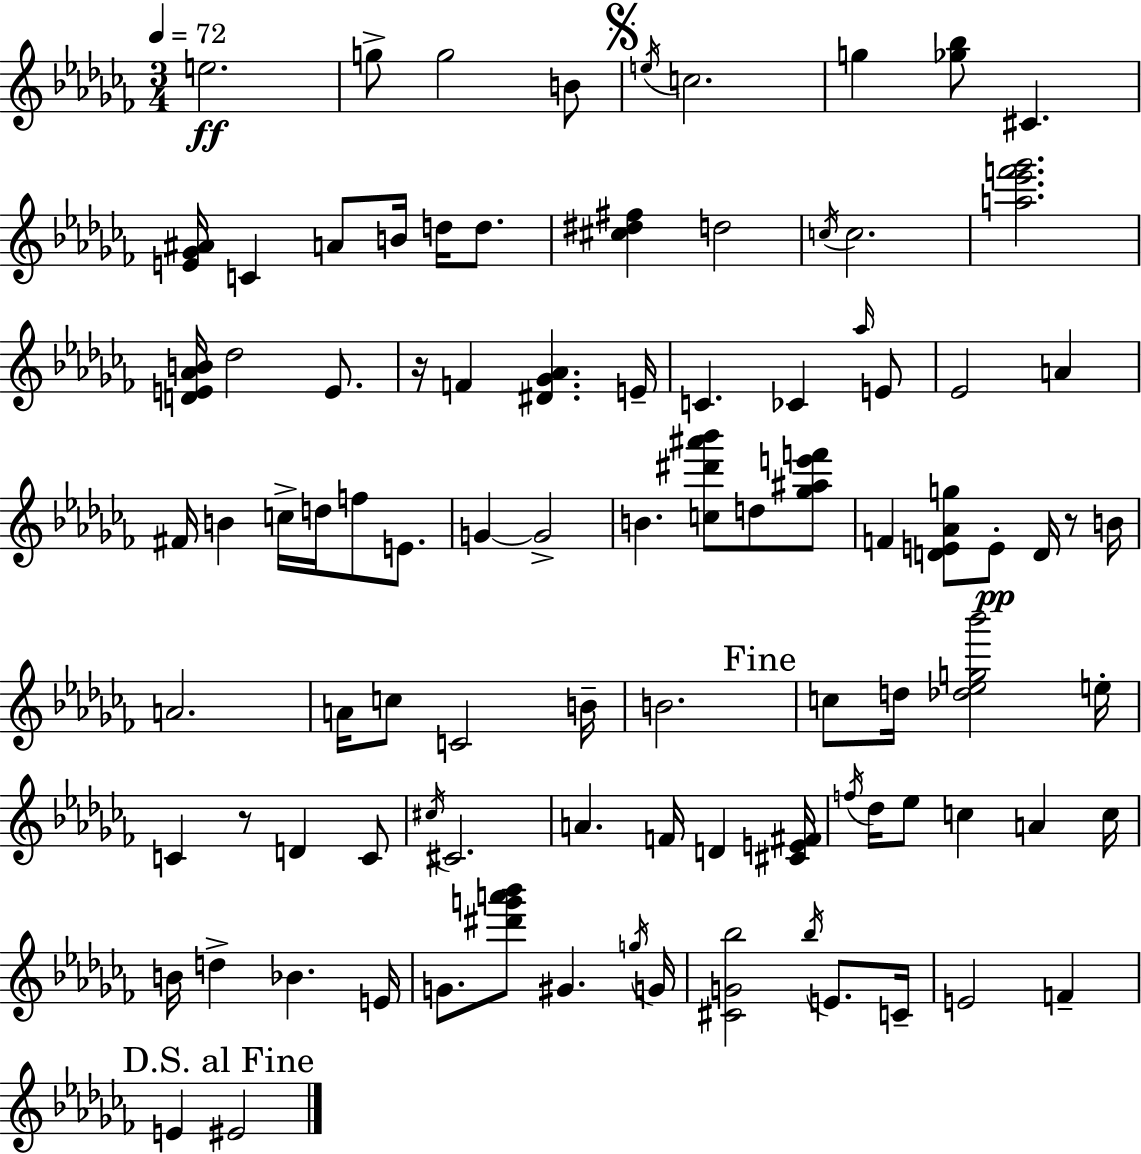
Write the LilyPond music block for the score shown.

{
  \clef treble
  \numericTimeSignature
  \time 3/4
  \key aes \minor
  \tempo 4 = 72
  e''2.\ff | g''8-> g''2 b'8 | \mark \markup { \musicglyph "scripts.segno" } \acciaccatura { e''16 } c''2. | g''4 <ges'' bes''>8 cis'4. | \break <e' ges' ais'>16 c'4 a'8 b'16 d''16 d''8. | <cis'' dis'' fis''>4 d''2 | \acciaccatura { c''16 } c''2. | <a'' ees''' f''' ges'''>2. | \break <d' e' aes' b'>16 des''2 e'8. | r16 f'4 <dis' ges' aes'>4. e'16-- | c'4. ces'4 \grace { aes''16 } e'8 | ees'2 a'4 | \break fis'16 b'4 c''16-> d''16 f''8 e'8. | g'4~ g'2-> | b'4. <c'' dis''' ais''' bes'''>8 d''8 <ges'' ais'' e''' f'''>8 | f'4 <d' e' aes' g''>8 e'8-.\pp d'16 r8 b'16 | \break a'2. | a'16 c''8 c'2 b'16-- | b'2. | \once \override Score.RehearsalMark.break-visibility = #begin-of-line-invisible \once \override Score.RehearsalMark.self-alignment-X = #RIGHT \mark "Fine" c''8 d''16 <des'' ees'' g'' bes'''>2 e''16-. | \break c'4 r8 d'4 c'8 | \acciaccatura { cis''16 } cis'2. | a'4. f'16 d'4 <cis' e' fis'>16 | \acciaccatura { f''16 } des''16 ees''8 c''4 a'4 c''16 | \break b'16 d''4-> bes'4. e'16 | g'8. <dis''' g''' a''' bes'''>8 gis'4. \acciaccatura { g''16 } g'16 | <cis' g' bes''>2 \acciaccatura { bes''16 } e'8. c'16-- | e'2 f'4-- | \break e'4 eis'2 | \once \override Score.RehearsalMark.break-visibility = #begin-of-line-invisible \once \override Score.RehearsalMark.self-alignment-X = #RIGHT \mark "D.S. al Fine" \bar "|."
}